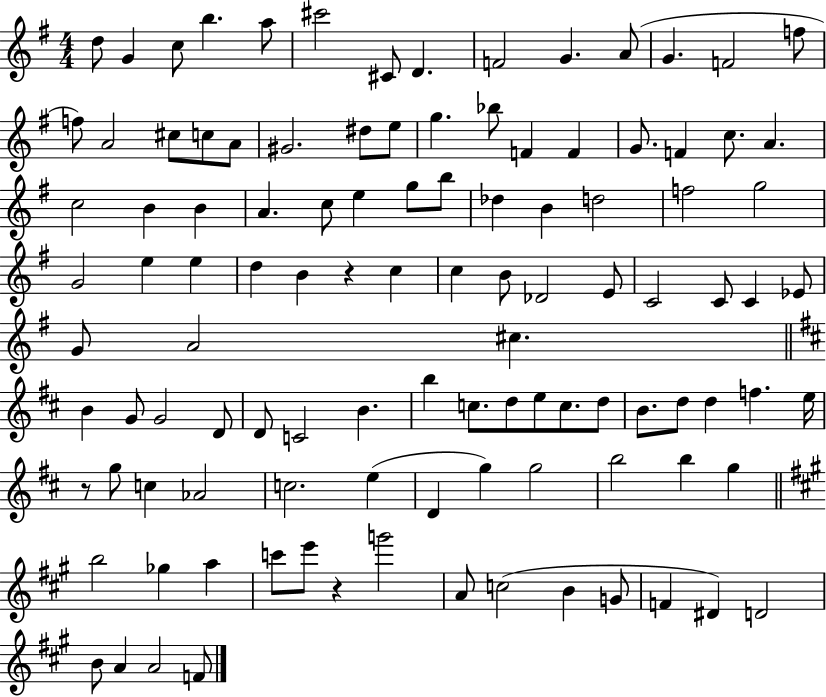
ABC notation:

X:1
T:
M:4/4
L:1/8
K:G
d G2 c b3 a | ^c'4 ^C D3 | =F4 G3 (A | G3 =F4 =f |
=f) A4 ^c =c A | ^G6 ^d e | g3 _b =F2 =F2 | G3/2 =F2 c3/2 A3 |
c4 B2 B2 | A3 c e2 g b | _d2 B2 =d4 | =f4 g4 |
G4 e2 e2 | d2 B2 z2 c2 | c2 B _D4 E | C4 C C2 _E |
G A4 ^c3 ||
K:Bm
B2 G G4 D | D =C4 B3 | b2 =c3/2 d e =c3/2 d | B3/2 d d2 =f3 e/2 |
z g =c2 _A4 | =c6 (e2 | D2 g2) g4 | b4 b2 g2 ||
K:A
b4 _g2 a2 | =c' e' z2 =g'4 | A (=c4 B2 =G | =F2 ^D2) =D4 |
B A2 A4 =F |]